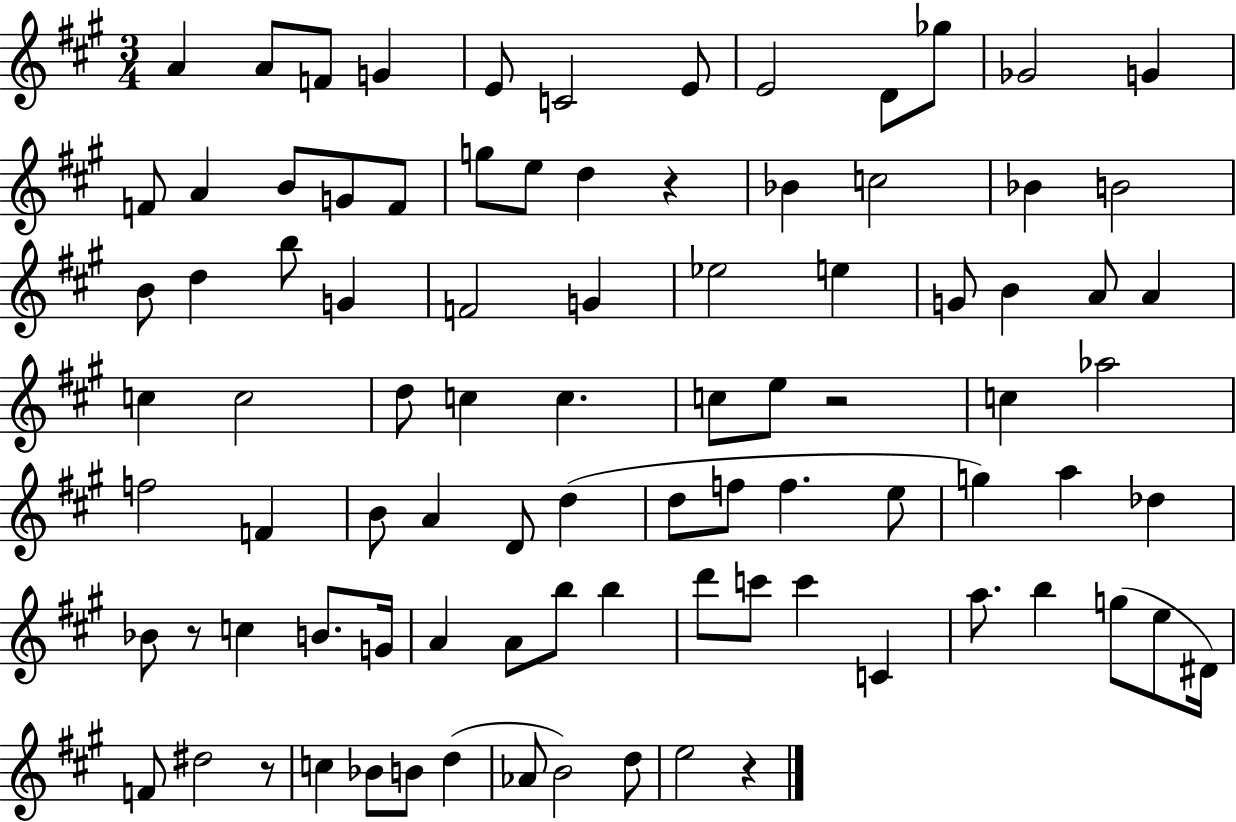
A4/q A4/e F4/e G4/q E4/e C4/h E4/e E4/h D4/e Gb5/e Gb4/h G4/q F4/e A4/q B4/e G4/e F4/e G5/e E5/e D5/q R/q Bb4/q C5/h Bb4/q B4/h B4/e D5/q B5/e G4/q F4/h G4/q Eb5/h E5/q G4/e B4/q A4/e A4/q C5/q C5/h D5/e C5/q C5/q. C5/e E5/e R/h C5/q Ab5/h F5/h F4/q B4/e A4/q D4/e D5/q D5/e F5/e F5/q. E5/e G5/q A5/q Db5/q Bb4/e R/e C5/q B4/e. G4/s A4/q A4/e B5/e B5/q D6/e C6/e C6/q C4/q A5/e. B5/q G5/e E5/e D#4/s F4/e D#5/h R/e C5/q Bb4/e B4/e D5/q Ab4/e B4/h D5/e E5/h R/q